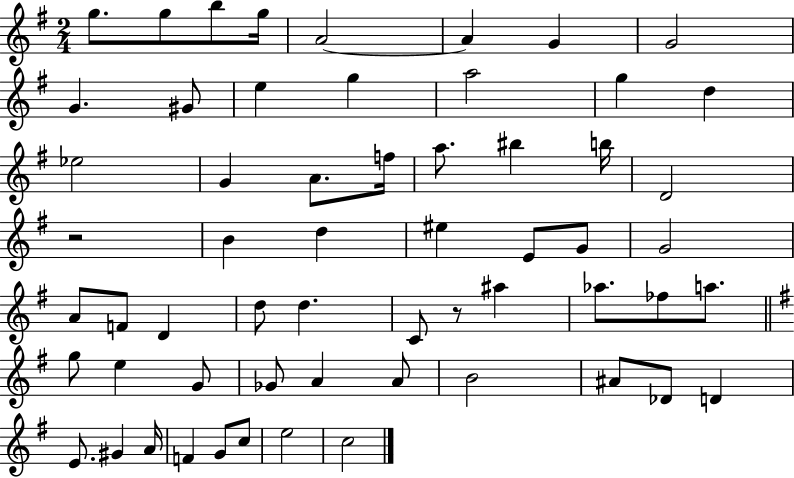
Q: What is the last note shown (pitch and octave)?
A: C5